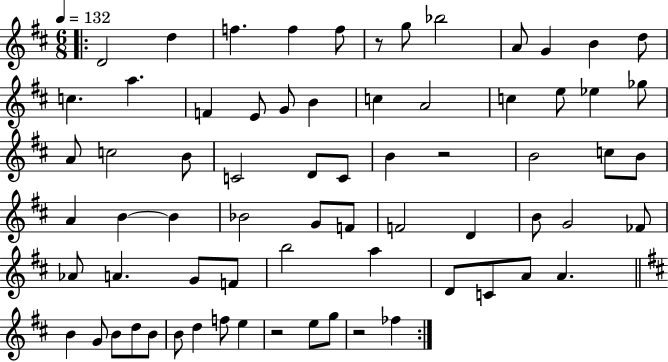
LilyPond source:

{
  \clef treble
  \numericTimeSignature
  \time 6/8
  \key d \major
  \tempo 4 = 132
  \repeat volta 2 { \bar ".|:" d'2 d''4 | f''4. f''4 f''8 | r8 g''8 bes''2 | a'8 g'4 b'4 d''8 | \break c''4. a''4. | f'4 e'8 g'8 b'4 | c''4 a'2 | c''4 e''8 ees''4 ges''8 | \break a'8 c''2 b'8 | c'2 d'8 c'8 | b'4 r2 | b'2 c''8 b'8 | \break a'4 b'4~ b'4 | bes'2 g'8 f'8 | f'2 d'4 | b'8 g'2 fes'8 | \break aes'8 a'4. g'8 f'8 | b''2 a''4 | d'8 c'8 a'8 a'4. | \bar "||" \break \key b \minor b'4 g'8 b'8 d''8 b'8 | b'8 d''4 f''8 e''4 | r2 e''8 g''8 | r2 fes''4 | \break }
}